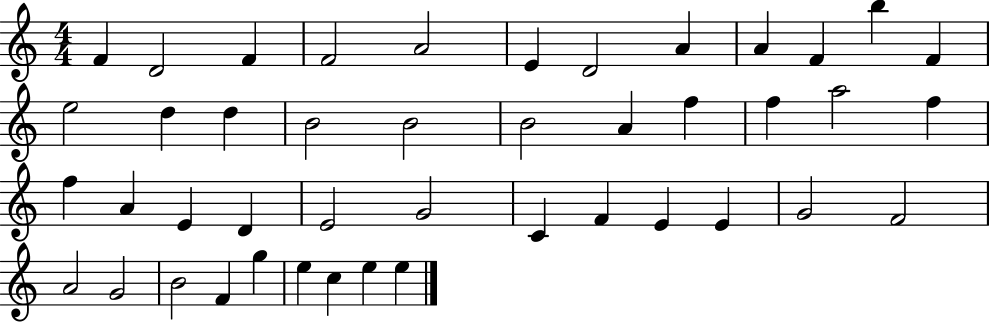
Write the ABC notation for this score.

X:1
T:
M:4/4
L:1/8
K:C
F2 D4 F2 | F4 A4 | E2 D4 A2 | A2 F2 b2 F2 |
e4 d2 d2 | B4 B4 | B4 A2 f2 | f2 a4 f2 |
f2 A2 E2 D2 | E4 G4 | C2 F2 E2 E2 | G4 F4 |
A4 G4 | B4 F2 g2 | e2 c2 e2 e2 |]